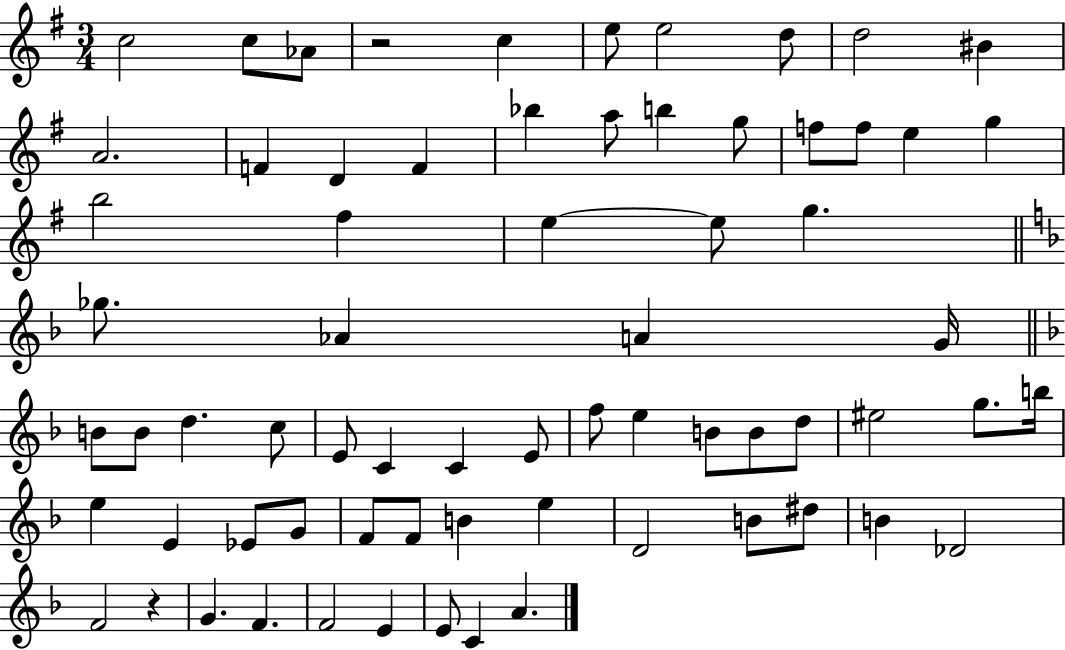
C5/h C5/e Ab4/e R/h C5/q E5/e E5/h D5/e D5/h B#4/q A4/h. F4/q D4/q F4/q Bb5/q A5/e B5/q G5/e F5/e F5/e E5/q G5/q B5/h F#5/q E5/q E5/e G5/q. Gb5/e. Ab4/q A4/q G4/s B4/e B4/e D5/q. C5/e E4/e C4/q C4/q E4/e F5/e E5/q B4/e B4/e D5/e E#5/h G5/e. B5/s E5/q E4/q Eb4/e G4/e F4/e F4/e B4/q E5/q D4/h B4/e D#5/e B4/q Db4/h F4/h R/q G4/q. F4/q. F4/h E4/q E4/e C4/q A4/q.